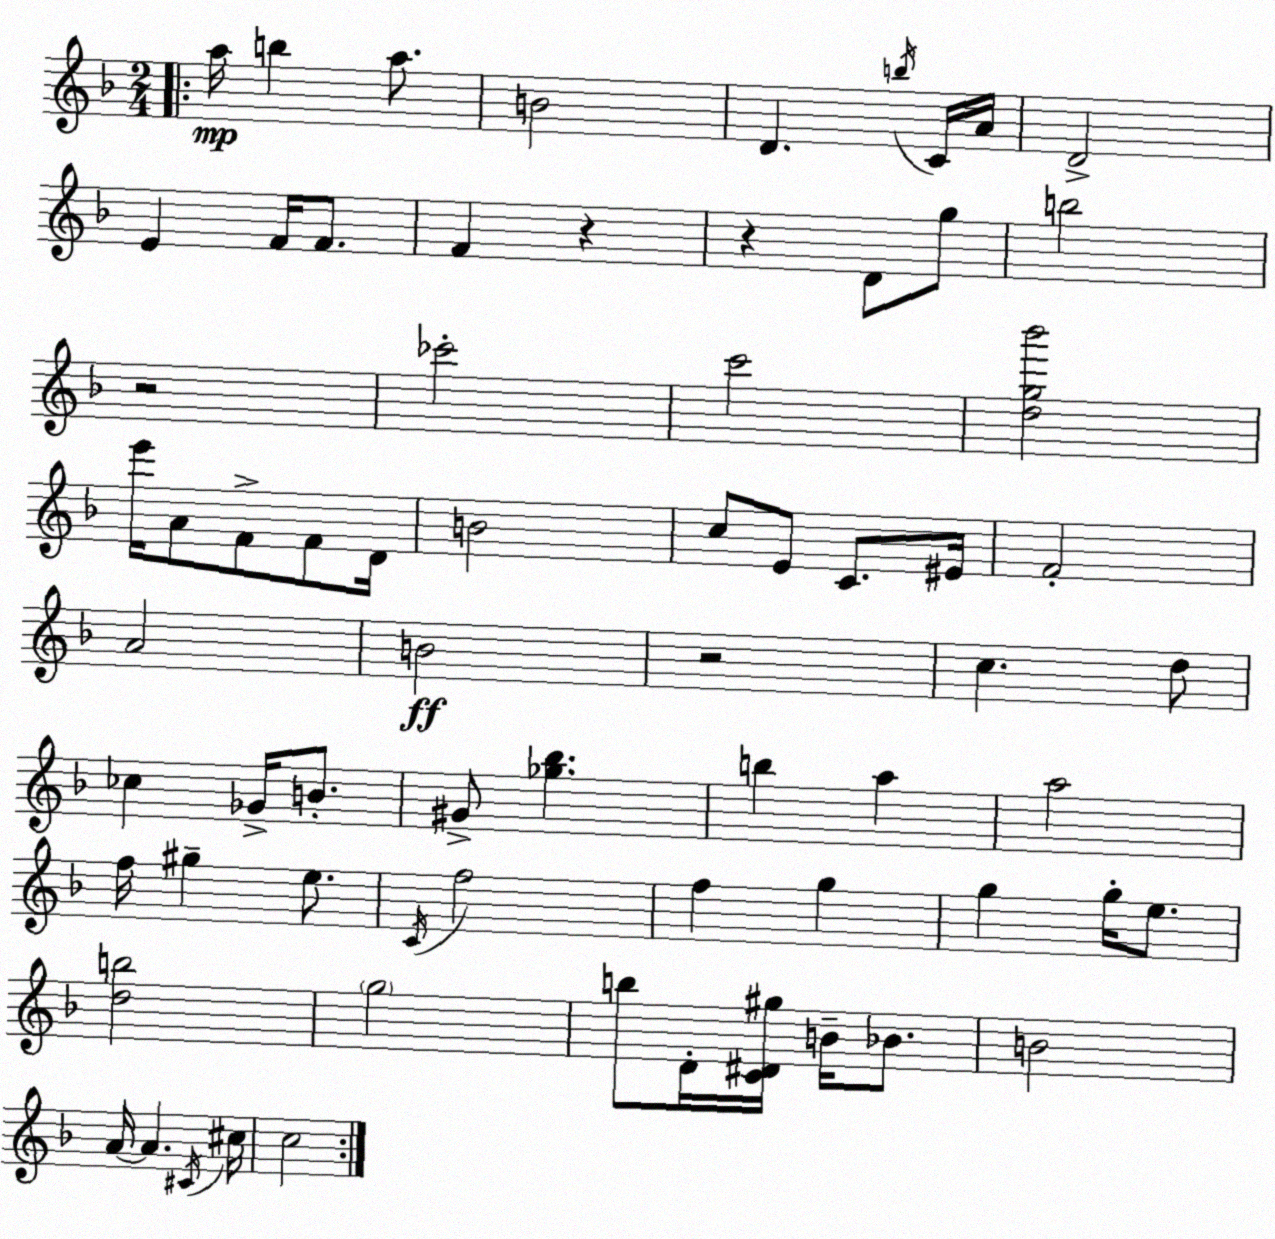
X:1
T:
M:2/4
L:1/8
K:F
|: !mp!a/2 =b2 a3/2 | =B4 | D3 {/=b/2} C/2 A/2 | !accent!D4 |
E2 F/2 F3/2 | F2 z2 | z2 D g | =b4 |
z4 | ._c'4 | c'4 | [dgb']4 |
e'/2 A !accent!F F D/2 | =B4 | c E C3/2 ^E/2 | .F4 |
A4 | !ff!=B4 | z4 | c3 d |
_c2 !accent!_G/2 .=B3/2 | !accent!^G [_gb]3 | =b2 a2 | a4 |
f/2 !tenuto!^g2 e3/2 | {/C/2} f4 | f2 g2 | g2 .g/2 e3/2 |
[d=b]4 | g4 | =b .D/2 [C^D^g]/2 !tenuto!=B/2 _B3/2 | =B4 |
A/2- A3 {/^C/2} ^c/2 | c4 :|